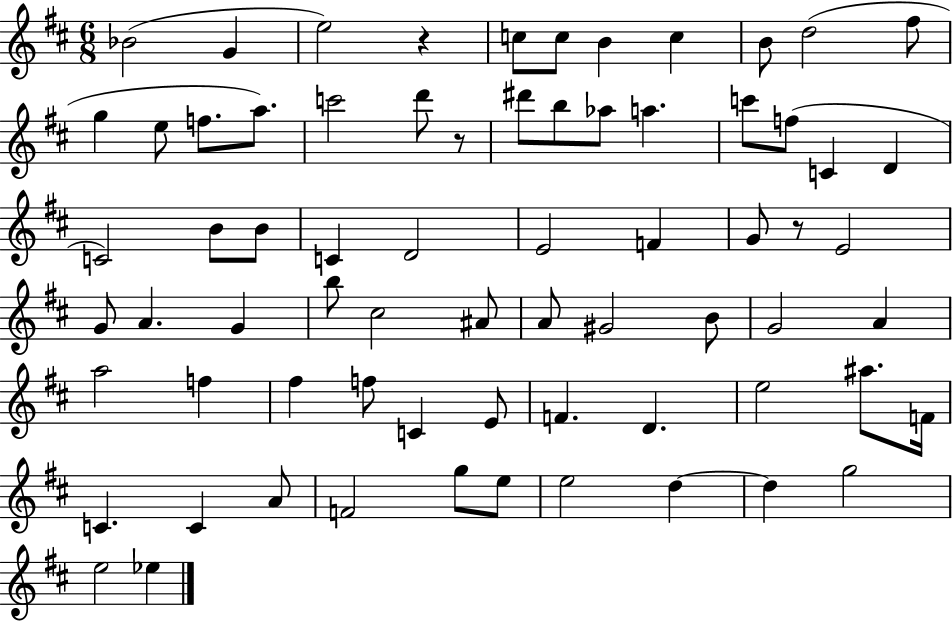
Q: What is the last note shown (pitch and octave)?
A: Eb5